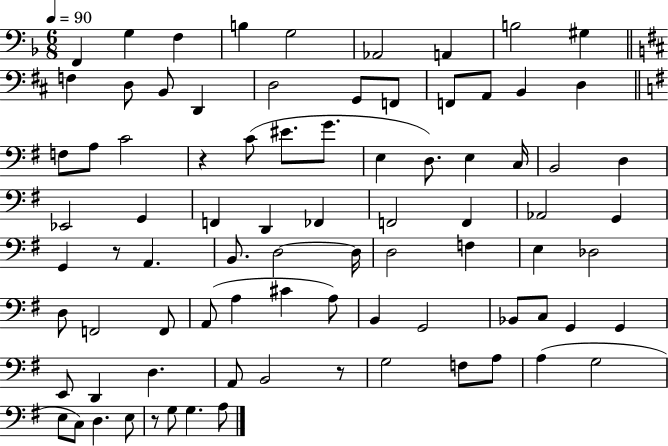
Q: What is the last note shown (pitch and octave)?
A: A3